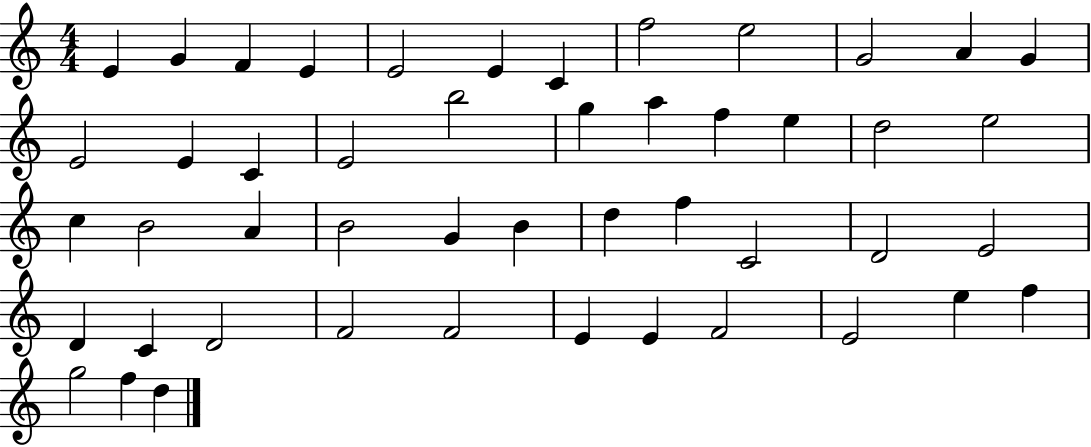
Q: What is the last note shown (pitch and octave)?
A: D5